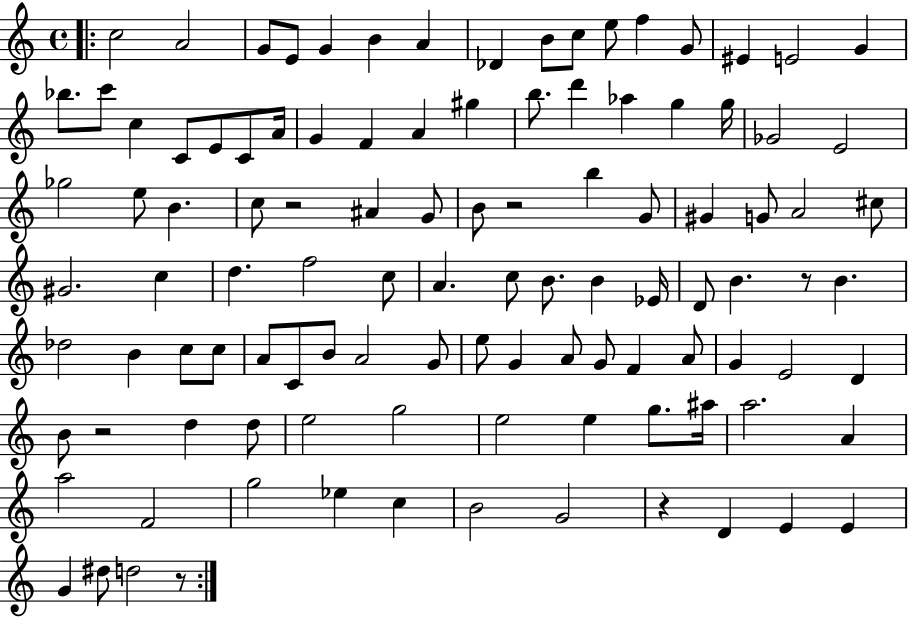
X:1
T:
M:C
L:1/8
K:C
|: c4 A4 | G E G2 B2 A2 | _D2 B c e f2 G | ^E2 =E4 G2 |
_b3/2 c' c2 C E C A/2 | G2 F2 A2 ^g2 | b3/2 d'2 _a2 g2 g/2 | _G4 E4 |
_g4 e B3 | c z4 ^A2 G | B z4 b2 G | ^G2 =G A4 ^c |
^G6 c2 | d3 f4 c | A3 c B3/2 B2 _E/2 | D B3 z B3 |
_d4 B2 c c | A C B A4 G | e G2 A G F2 A | G2 E4 D2 |
B z4 d2 d | e4 g4 | e4 e2 g3/2 ^a/2 | a6 A2 |
a4 F4 | g4 _e2 c2 | B4 G4 | z2 D2 E2 E2 |
G2 ^d =d4 z :|